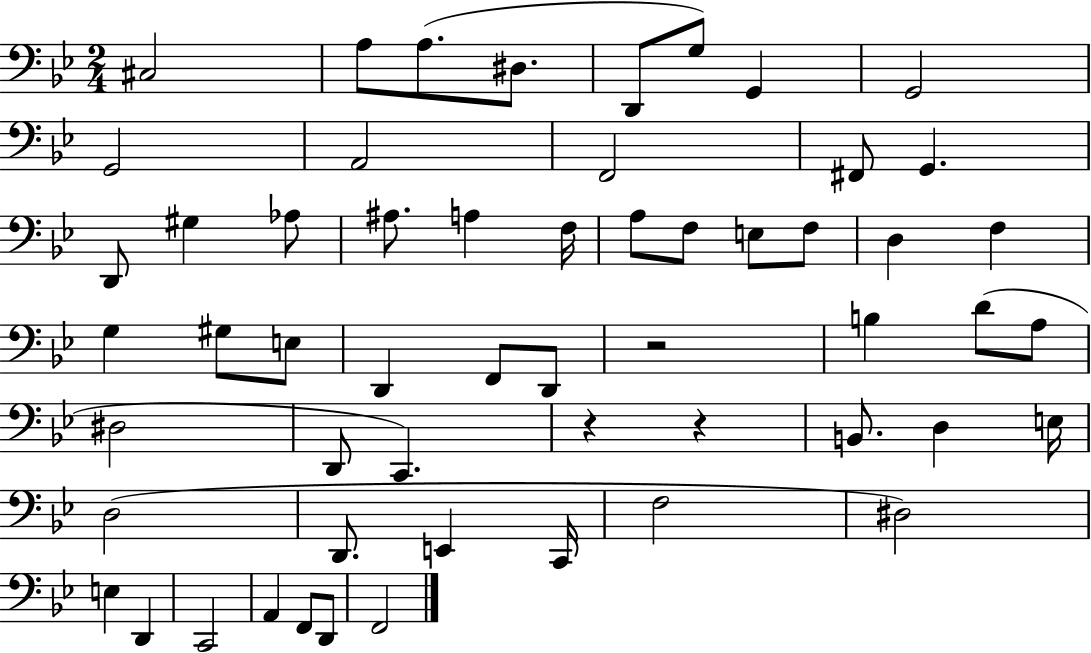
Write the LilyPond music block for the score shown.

{
  \clef bass
  \numericTimeSignature
  \time 2/4
  \key bes \major
  cis2 | a8 a8.( dis8. | d,8 g8) g,4 | g,2 | \break g,2 | a,2 | f,2 | fis,8 g,4. | \break d,8 gis4 aes8 | ais8. a4 f16 | a8 f8 e8 f8 | d4 f4 | \break g4 gis8 e8 | d,4 f,8 d,8 | r2 | b4 d'8( a8 | \break dis2 | d,8 c,4.) | r4 r4 | b,8. d4 e16 | \break d2( | d,8. e,4 c,16 | f2 | dis2) | \break e4 d,4 | c,2 | a,4 f,8 d,8 | f,2 | \break \bar "|."
}